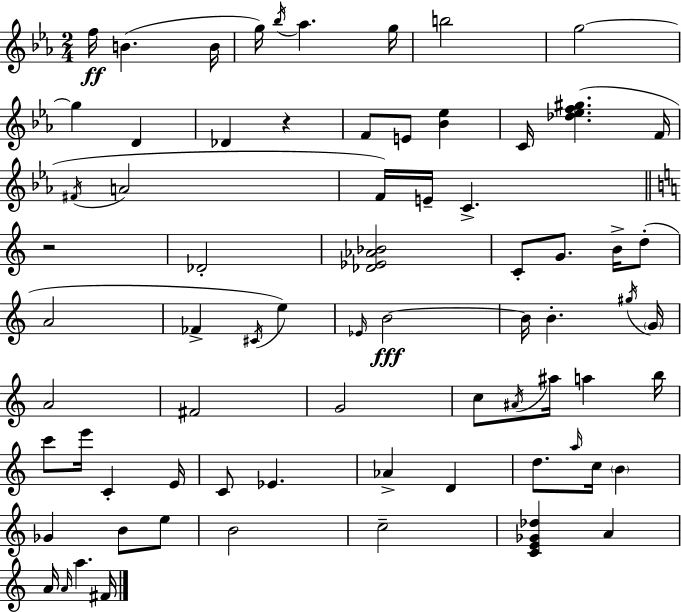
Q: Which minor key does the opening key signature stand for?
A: C minor